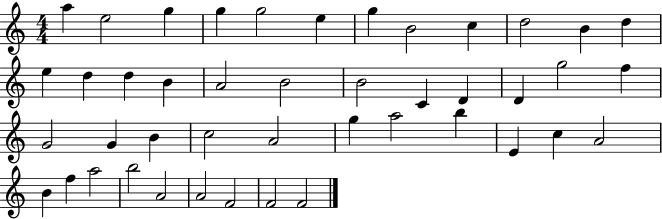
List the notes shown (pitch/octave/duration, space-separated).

A5/q E5/h G5/q G5/q G5/h E5/q G5/q B4/h C5/q D5/h B4/q D5/q E5/q D5/q D5/q B4/q A4/h B4/h B4/h C4/q D4/q D4/q G5/h F5/q G4/h G4/q B4/q C5/h A4/h G5/q A5/h B5/q E4/q C5/q A4/h B4/q F5/q A5/h B5/h A4/h A4/h F4/h F4/h F4/h